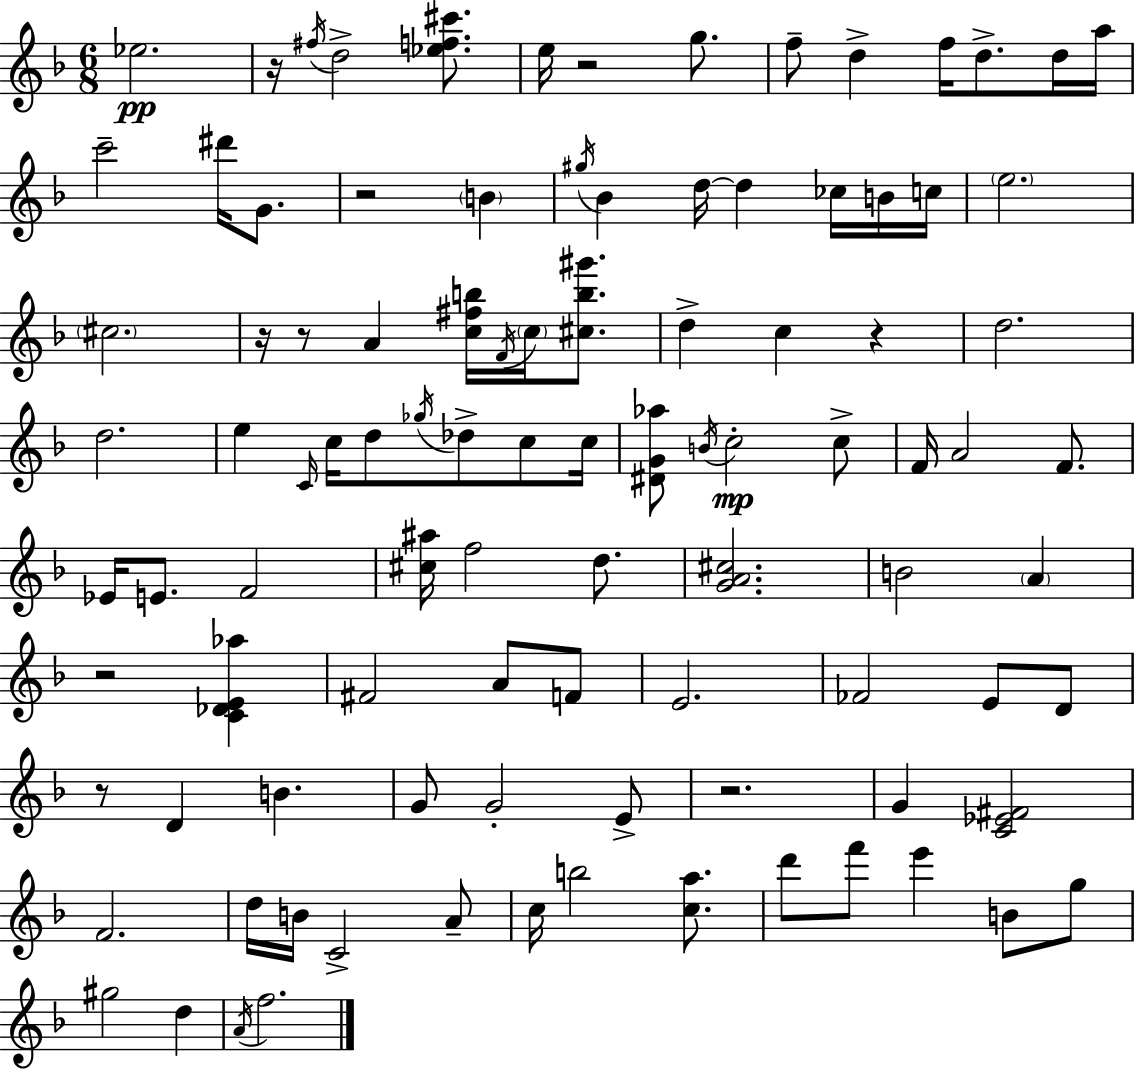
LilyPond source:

{
  \clef treble
  \numericTimeSignature
  \time 6/8
  \key f \major
  ees''2.\pp | r16 \acciaccatura { fis''16 } d''2-> <ees'' f'' cis'''>8. | e''16 r2 g''8. | f''8-- d''4-> f''16 d''8.-> d''16 a''16 | \break c'''2-- dis'''16 g'8. | r2 \parenthesize b'4 | \acciaccatura { gis''16 } bes'4 d''16~ d''4 ces''16 b'16 c''16 | \parenthesize e''2. | \break \parenthesize cis''2. | r16 r8 a'4 <c'' fis'' b''>16 \acciaccatura { f'16 } \parenthesize c''16 <cis'' b'' gis'''>8. | d''4-> c''4 r4 | d''2. | \break d''2. | e''4 \grace { c'16 } c''16 d''8 \acciaccatura { ges''16 } des''8-> c''8 c''16 | <dis' g' aes''>8 \acciaccatura { b'16 }\mp c''2-. c''8-> | f'16 a'2 f'8. | \break ees'16 e'8. f'2 | <cis'' ais''>16 f''2 d''8. | <g' a' cis''>2. | b'2 \parenthesize a'4 | \break r2 <c' des' e' aes''>4 | fis'2 a'8 f'8 | e'2. | fes'2 e'8 d'8 | \break r8 d'4 b'4. | g'8 g'2-. e'8-> | r2. | g'4 <c' ees' fis'>2 | \break f'2. | d''16 b'16 c'2-> a'8-- | c''16 b''2 <c'' a''>8. | d'''8 f'''8 e'''4 b'8 g''8 | \break gis''2 d''4 | \acciaccatura { a'16 } f''2. | \bar "|."
}